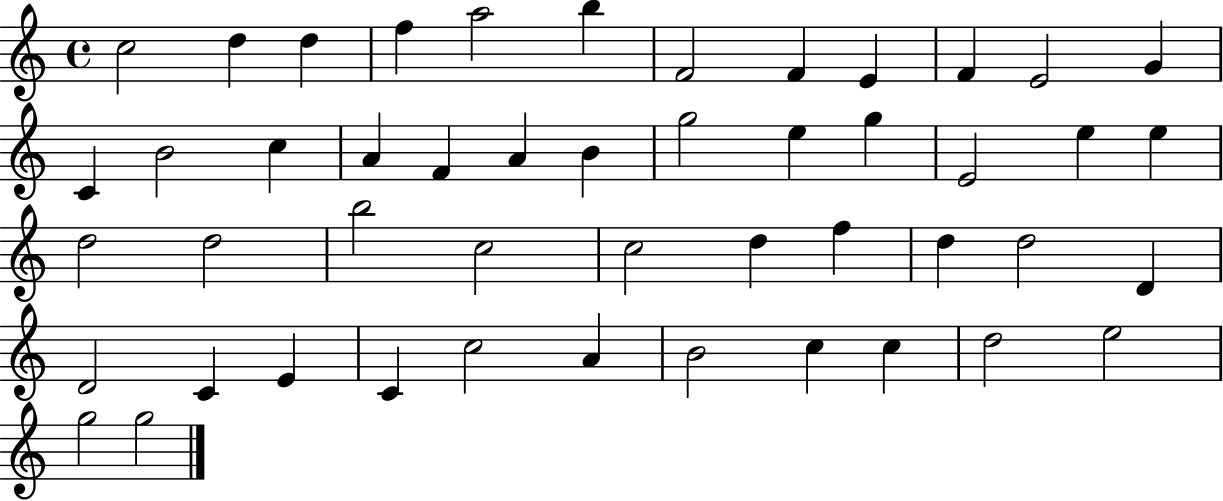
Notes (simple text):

C5/h D5/q D5/q F5/q A5/h B5/q F4/h F4/q E4/q F4/q E4/h G4/q C4/q B4/h C5/q A4/q F4/q A4/q B4/q G5/h E5/q G5/q E4/h E5/q E5/q D5/h D5/h B5/h C5/h C5/h D5/q F5/q D5/q D5/h D4/q D4/h C4/q E4/q C4/q C5/h A4/q B4/h C5/q C5/q D5/h E5/h G5/h G5/h